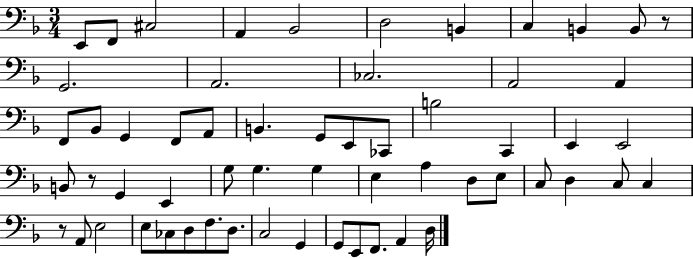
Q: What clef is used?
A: bass